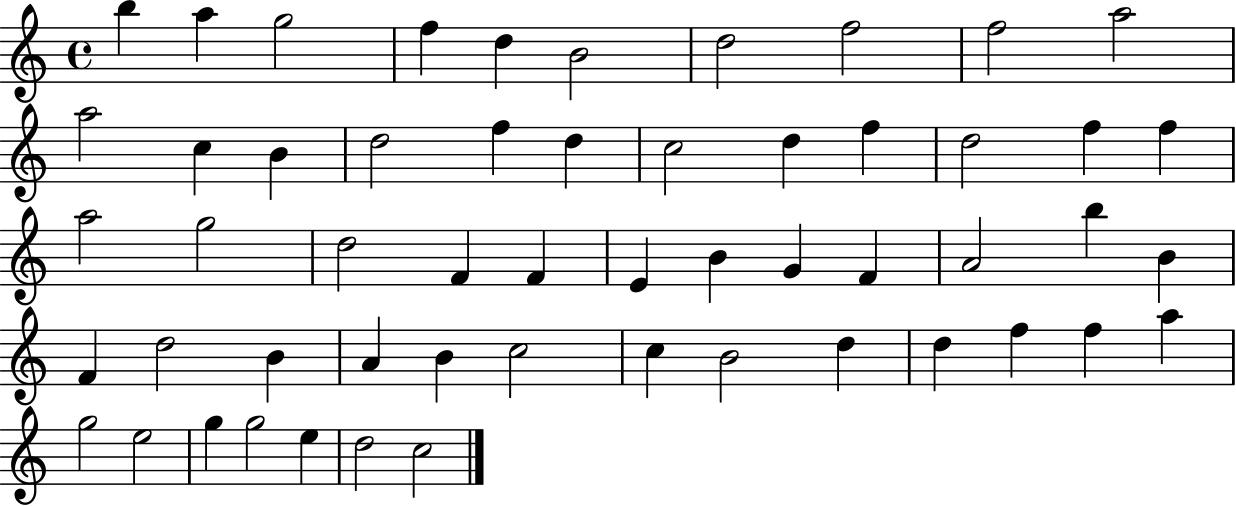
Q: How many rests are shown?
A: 0